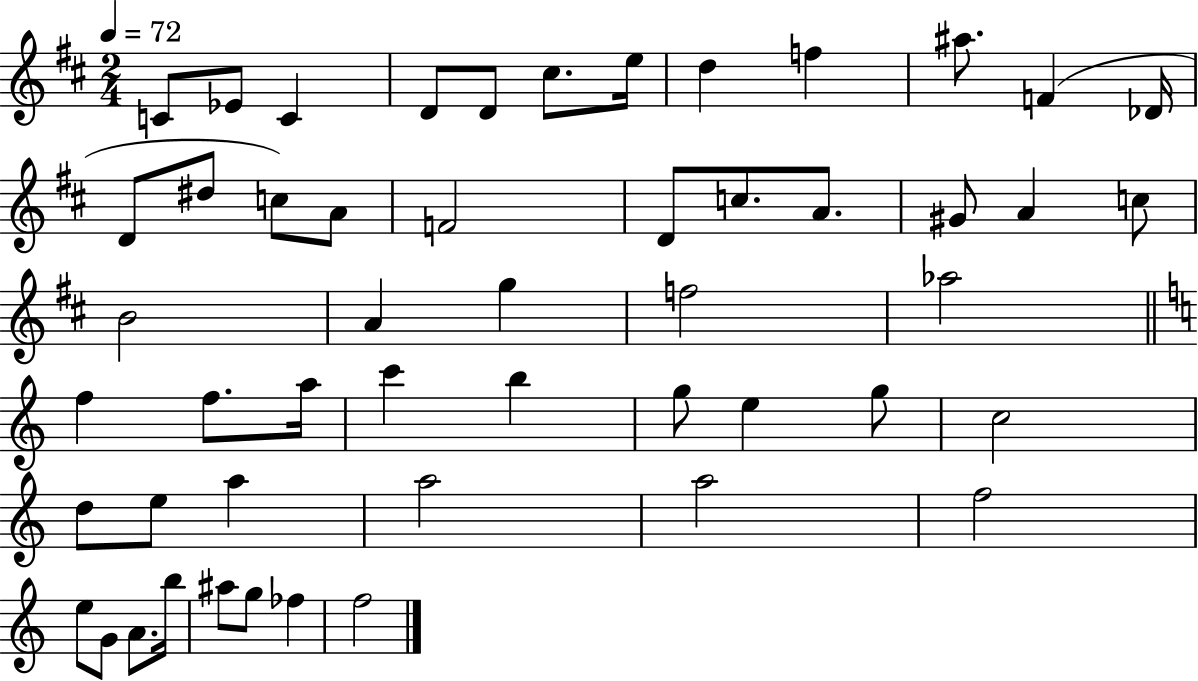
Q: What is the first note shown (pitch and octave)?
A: C4